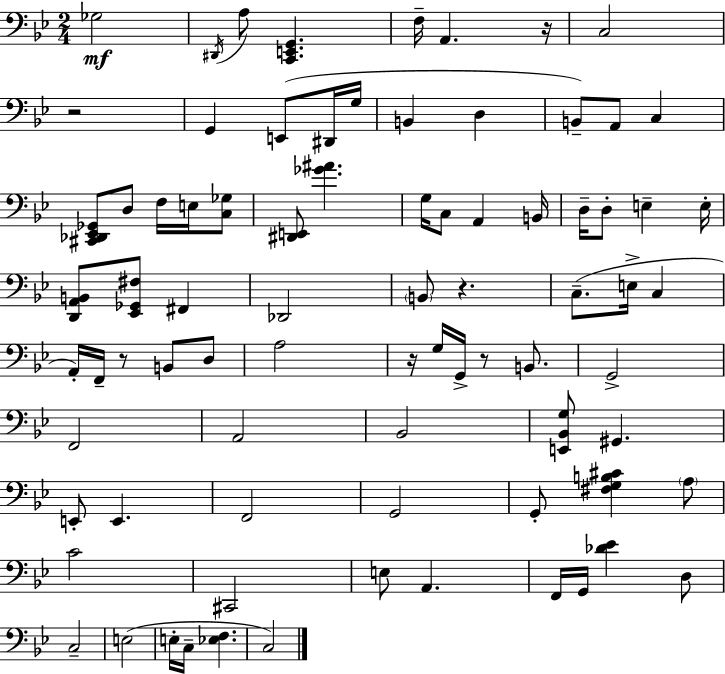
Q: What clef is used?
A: bass